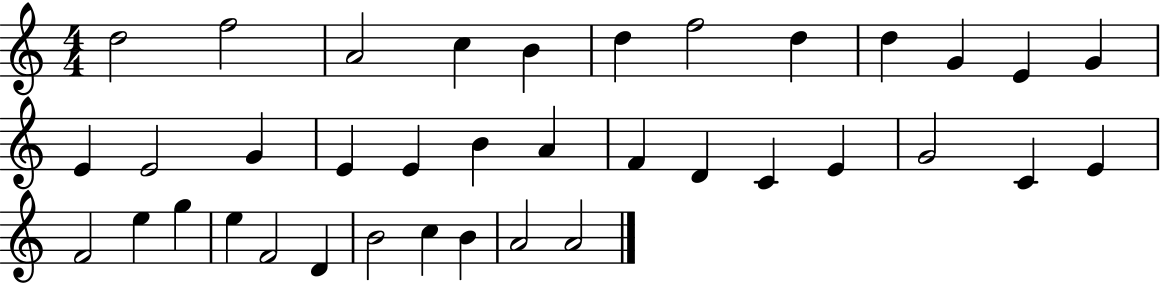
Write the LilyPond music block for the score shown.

{
  \clef treble
  \numericTimeSignature
  \time 4/4
  \key c \major
  d''2 f''2 | a'2 c''4 b'4 | d''4 f''2 d''4 | d''4 g'4 e'4 g'4 | \break e'4 e'2 g'4 | e'4 e'4 b'4 a'4 | f'4 d'4 c'4 e'4 | g'2 c'4 e'4 | \break f'2 e''4 g''4 | e''4 f'2 d'4 | b'2 c''4 b'4 | a'2 a'2 | \break \bar "|."
}